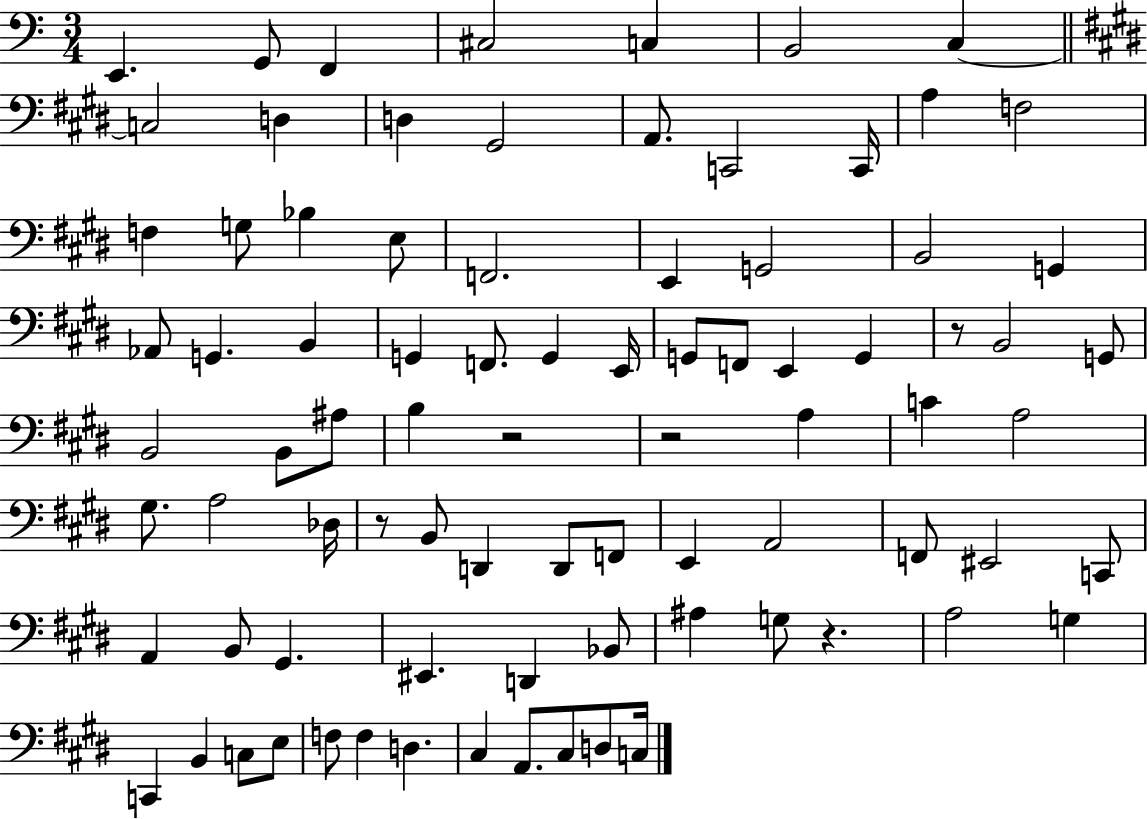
E2/q. G2/e F2/q C#3/h C3/q B2/h C3/q C3/h D3/q D3/q G#2/h A2/e. C2/h C2/s A3/q F3/h F3/q G3/e Bb3/q E3/e F2/h. E2/q G2/h B2/h G2/q Ab2/e G2/q. B2/q G2/q F2/e. G2/q E2/s G2/e F2/e E2/q G2/q R/e B2/h G2/e B2/h B2/e A#3/e B3/q R/h R/h A3/q C4/q A3/h G#3/e. A3/h Db3/s R/e B2/e D2/q D2/e F2/e E2/q A2/h F2/e E#2/h C2/e A2/q B2/e G#2/q. E#2/q. D2/q Bb2/e A#3/q G3/e R/q. A3/h G3/q C2/q B2/q C3/e E3/e F3/e F3/q D3/q. C#3/q A2/e. C#3/e D3/e C3/s